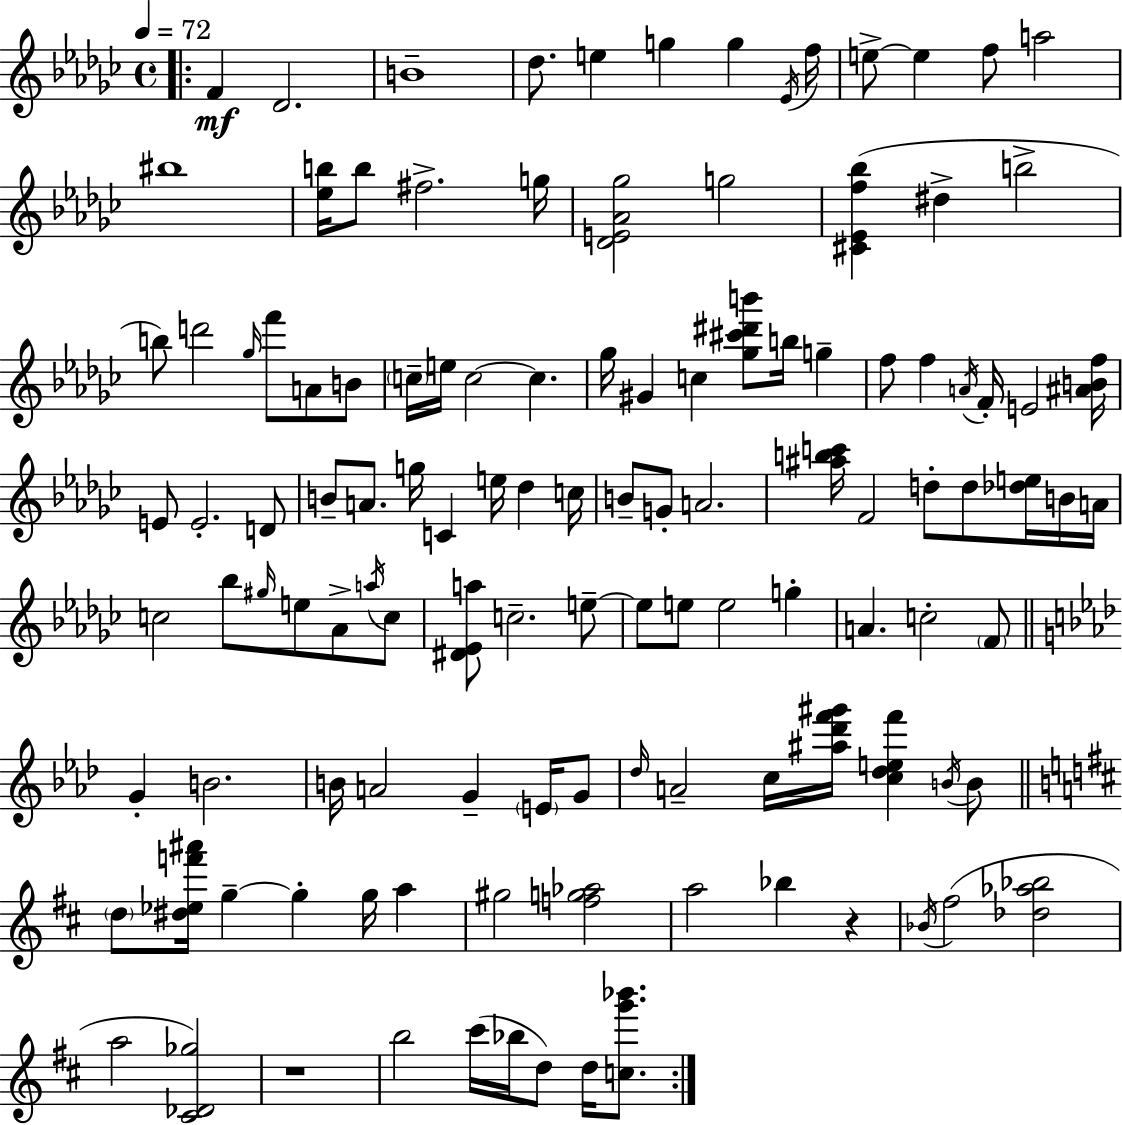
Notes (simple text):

F4/q Db4/h. B4/w Db5/e. E5/q G5/q G5/q {Eb4/s} F5/s E5/e E5/q F5/e A5/h B#5/w [Eb5,B5]/s B5/e F#5/h. G5/s [Db4,E4,Ab4,Gb5]/h G5/h [C#4,Eb4,F5,Bb5]/q D#5/q B5/h B5/e D6/h {Gb5/s} F6/e A4/e B4/e C5/s E5/s C5/h C5/q. Gb5/s G#4/q C5/q [Gb5,C#6,D#6,B6]/e B5/s G5/q F5/e F5/q {A4/s} F4/s E4/h [A#4,B4,F5]/s E4/e E4/h. D4/e B4/e A4/e. G5/s C4/q E5/s Db5/q C5/s B4/e G4/e A4/h. [A#5,B5,C6]/s F4/h D5/e D5/e [Db5,E5]/s B4/s A4/s C5/h Bb5/e {G#5/s} E5/e Ab4/e {A5/s} C5/e [D#4,Eb4,A5]/e C5/h. E5/e E5/e E5/e E5/h G5/q A4/q. C5/h F4/e G4/q B4/h. B4/s A4/h G4/q E4/s G4/e {Db5/s} A4/h C5/s [A#5,Db6,F6,G#6]/s [C5,Db5,E5,F6]/q {B4/s} B4/e D5/e [D#5,Eb5,F6,A#6]/s G5/q G5/q G5/s A5/q G#5/h [F5,G5,Ab5]/h A5/h Bb5/q R/q {Bb4/s} F#5/h [Db5,Ab5,Bb5]/h A5/h [C#4,Db4,Gb5]/h R/w B5/h C#6/s Bb5/s D5/e D5/s [C5,G6,Bb6]/e.